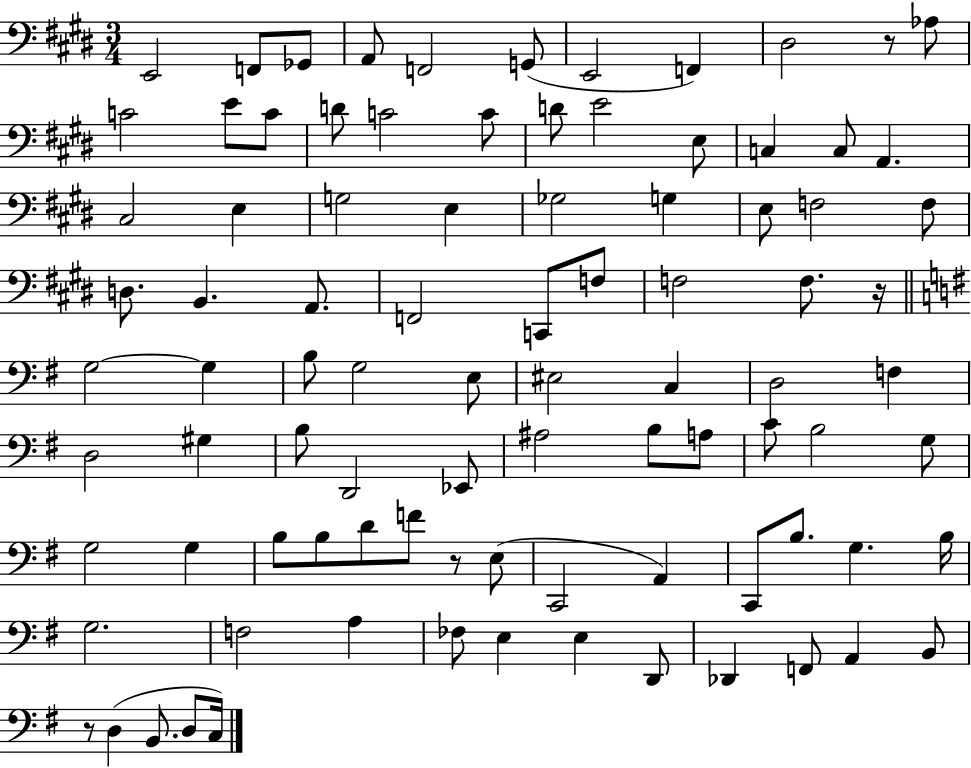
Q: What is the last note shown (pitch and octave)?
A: C3